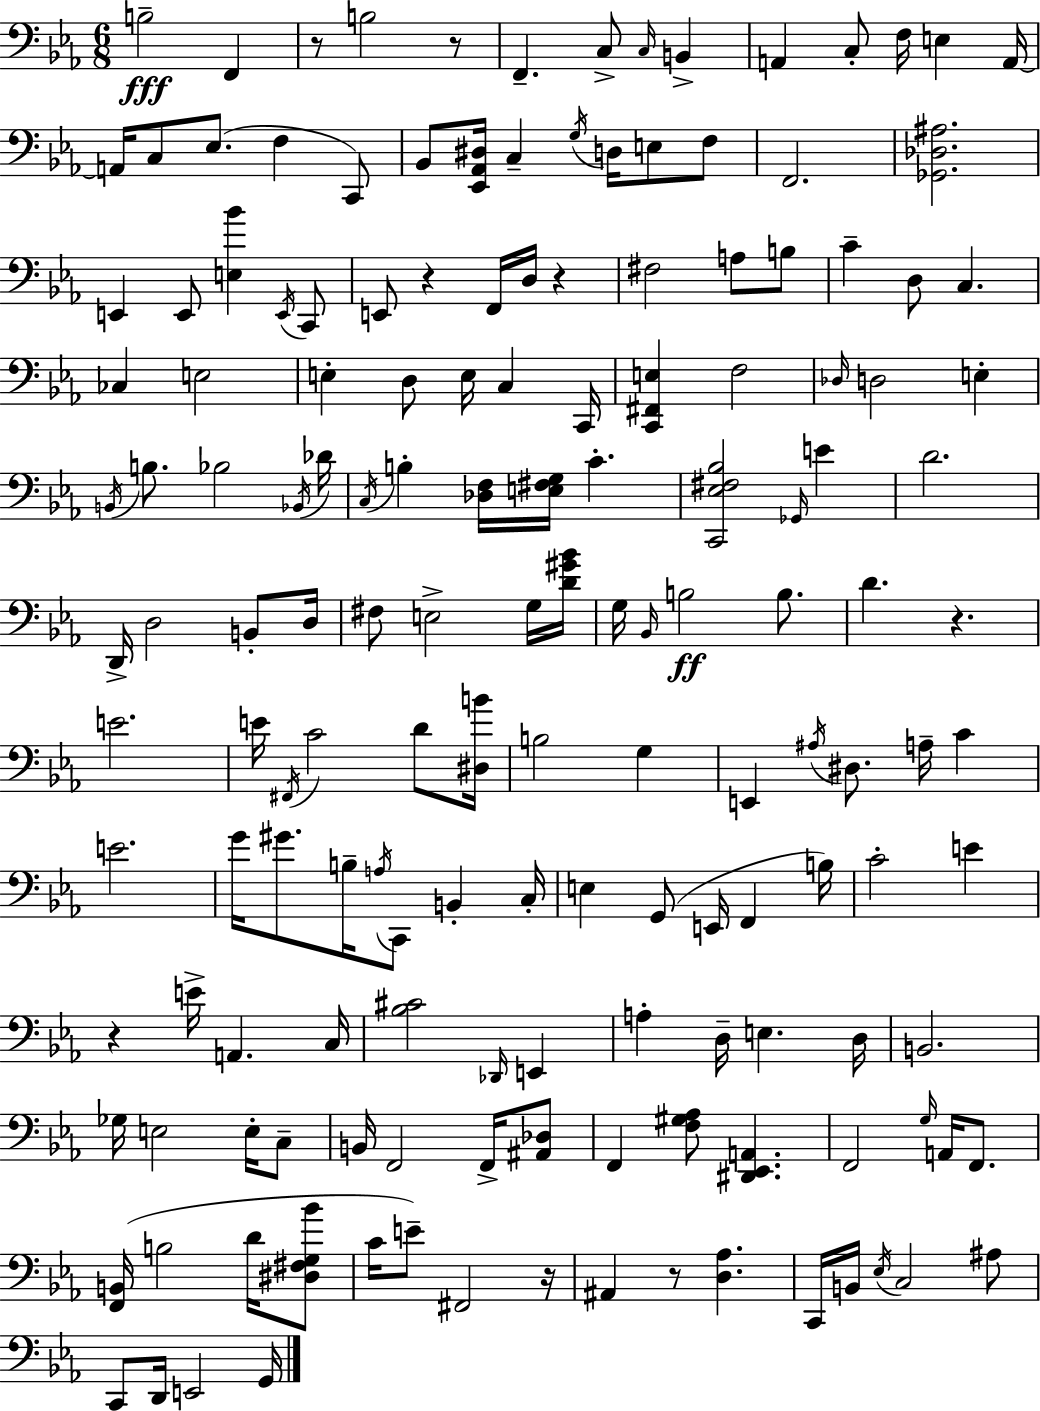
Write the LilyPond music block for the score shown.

{
  \clef bass
  \numericTimeSignature
  \time 6/8
  \key c \minor
  b2--\fff f,4 | r8 b2 r8 | f,4.-- c8-> \grace { c16 } b,4-> | a,4 c8-. f16 e4 a,16~ | \break a,16 c8 ees8.( f4 c,8) | bes,8 <ees, aes, dis>16 c4-- \acciaccatura { g16 } d16 e8 f8 | f,2. | <ges, des ais>2. | \break e,4 e,8 <e bes'>4 \acciaccatura { e,16 } c,8 | e,8 r4 f,16 d16 r4 | fis2 a8 b8 | c'4-- d8 c4. | \break ces4 e2 | e4-. d8 e16 c4 c,16 | <c, fis, e>4 f2 | \grace { des16 } d2 e4-. | \break \acciaccatura { b,16 } b8. bes2 \acciaccatura { bes,16 } des'16 | \acciaccatura { c16 } b4-. <des f>16 <e fis g>16 c'4.-. | <c, ees fis bes>2 \grace { ges,16 } e'4 | d'2. | \break d,16-> d2 b,8-. d16 | fis8 e2-> g16 <d' gis' bes'>16 | g16 \grace { bes,16 }\ff b2 b8. | d'4. r4. | \break e'2. | e'16 \acciaccatura { fis,16 } c'2 d'8 <dis b'>16 | b2 g4 | e,4 \acciaccatura { ais16 } dis8. a16-- c'4 | \break e'2. | g'16 gis'8. b16-- \acciaccatura { a16 } c,8 b,4-. c16-. | e4 g,8( e,16 f,4 b16) | c'2-. e'4 | \break r4 e'16-> a,4. c16 | <bes cis'>2 \grace { des,16 } e,4 | a4-. d16-- e4. d16 | b,2. | \break ges16 e2 e16-. c8-- | b,16 f,2 f,16-> <ais, des>8 | f,4 <f gis aes>8 <dis, ees, a,>4. | f,2 \grace { g16 } a,16 f,8. | \break <f, b,>16( b2 d'16 <dis fis g bes'>8 | c'16 e'8--) fis,2 r16 | ais,4 r8 <d aes>4. | c,16 b,16 \acciaccatura { ees16 } c2 ais8 | \break c,8 d,16 e,2 g,16 | \bar "|."
}